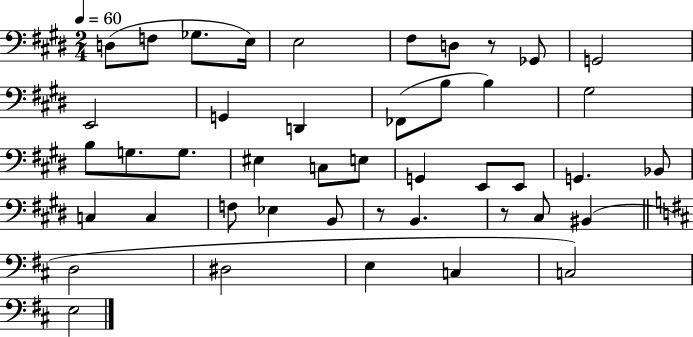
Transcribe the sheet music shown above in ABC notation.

X:1
T:
M:2/4
L:1/8
Q:1/4=60
K:E clef=bass
(=D, =F, _G,3/2 E,/2) | E,4 | F, =D, z _G,, | =G,,4 |
E,,4 | =G,,2 =D,,2 | (_F,, B, B,2) | G,4 |
B, =G,3/2 =G,3/2 | ^E,2 =C, =E, | =G,,2 E,, E,, | =G,,3 _B,, |
=C,2 =C,2 | =F, _E,2 B,, | z B,,3 | z C, (^B,,2 ||
K:D clef=bass
D,4 | ^D,4 | E,2 =C,2 | =C,4) |
E,4 |]